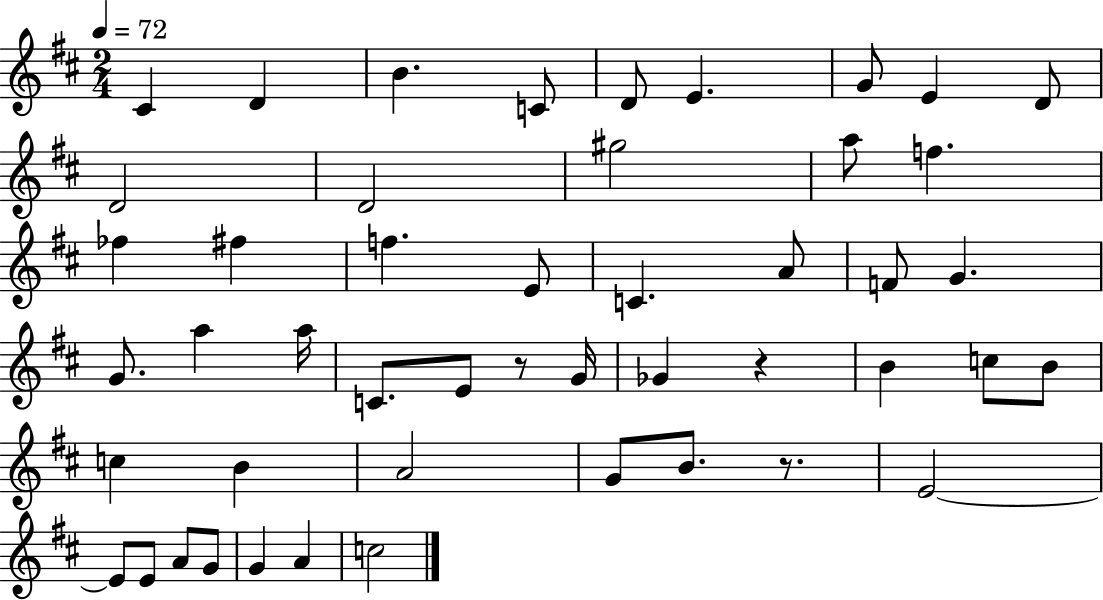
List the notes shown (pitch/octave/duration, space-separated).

C#4/q D4/q B4/q. C4/e D4/e E4/q. G4/e E4/q D4/e D4/h D4/h G#5/h A5/e F5/q. Fb5/q F#5/q F5/q. E4/e C4/q. A4/e F4/e G4/q. G4/e. A5/q A5/s C4/e. E4/e R/e G4/s Gb4/q R/q B4/q C5/e B4/e C5/q B4/q A4/h G4/e B4/e. R/e. E4/h E4/e E4/e A4/e G4/e G4/q A4/q C5/h